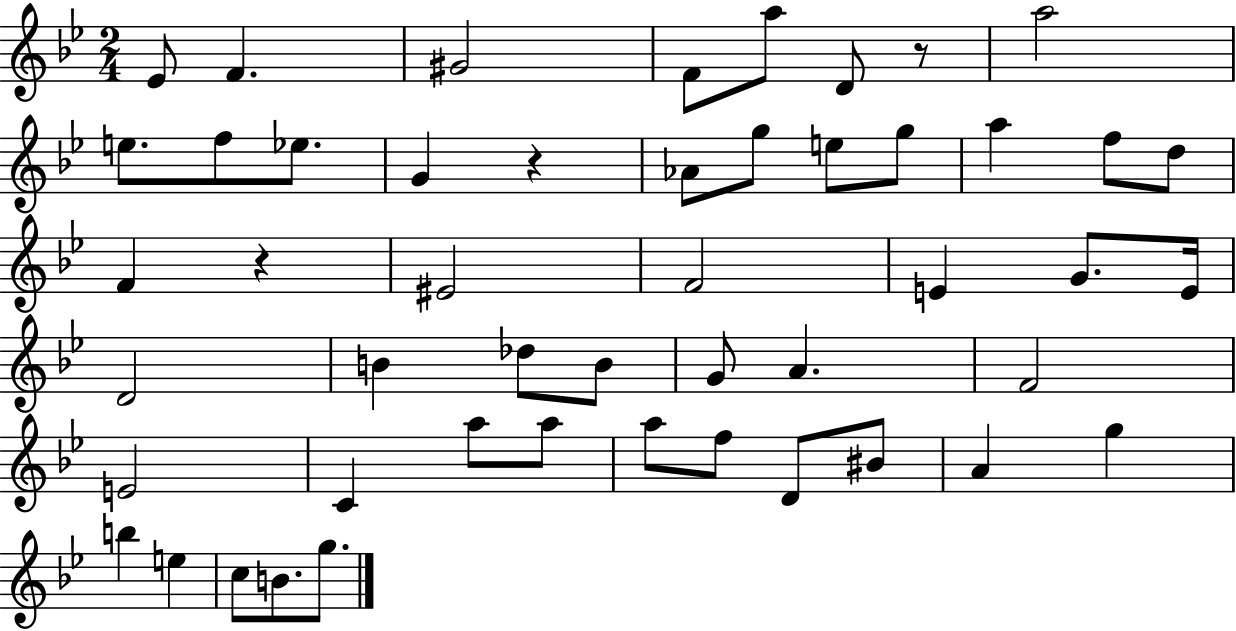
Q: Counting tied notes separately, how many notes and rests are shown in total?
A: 49